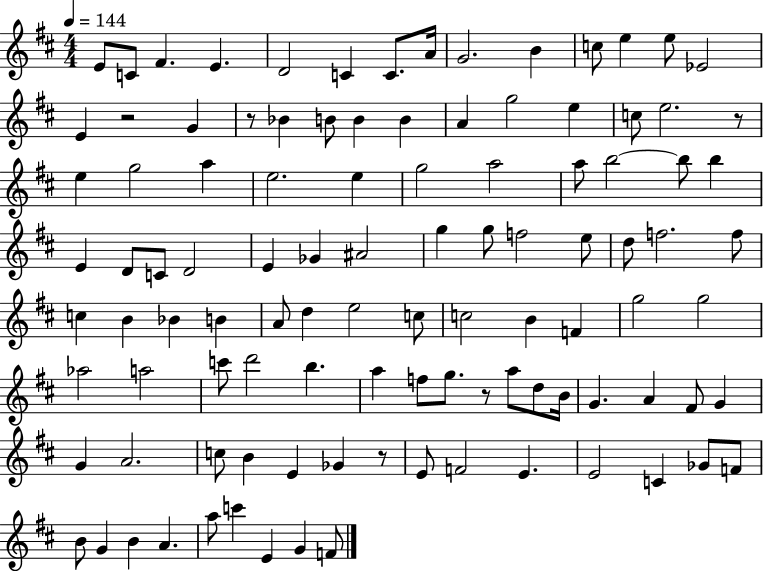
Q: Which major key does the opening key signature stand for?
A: D major